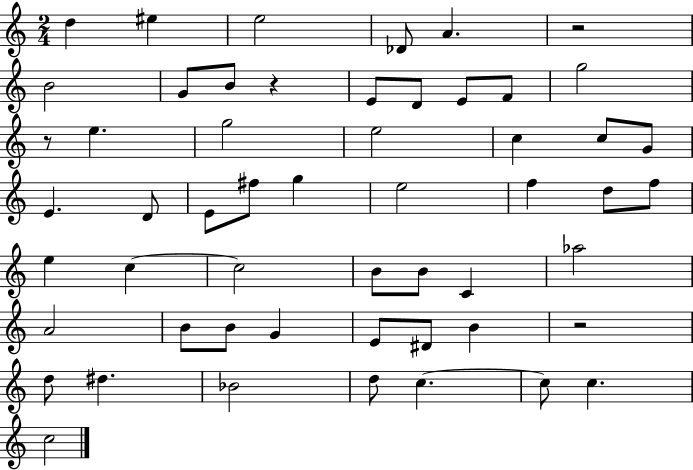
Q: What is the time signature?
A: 2/4